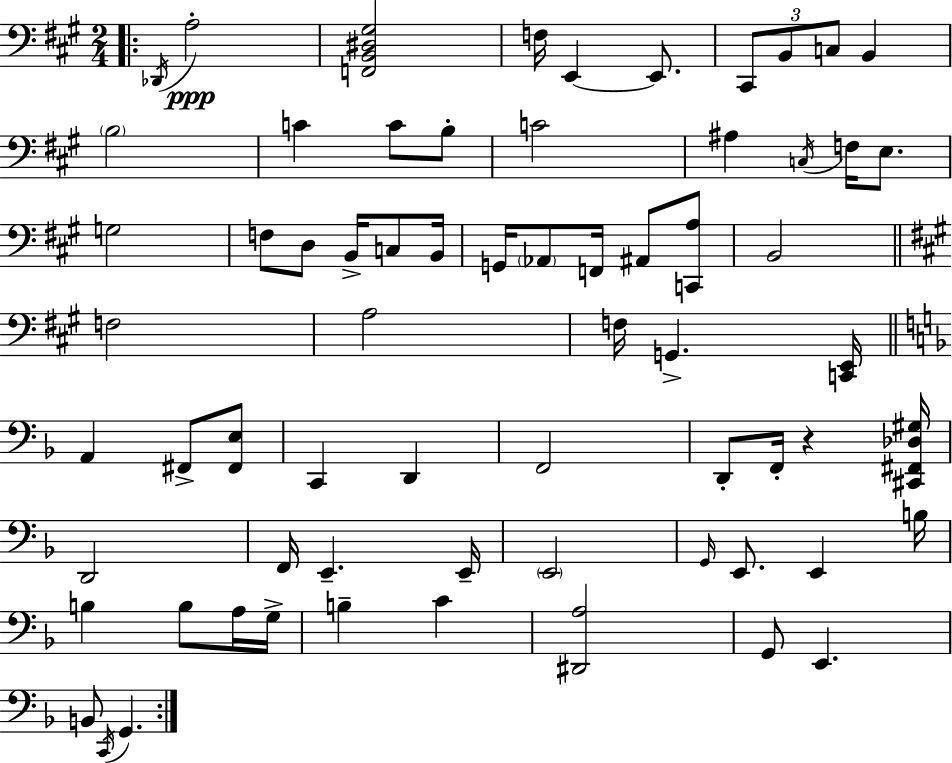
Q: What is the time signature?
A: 2/4